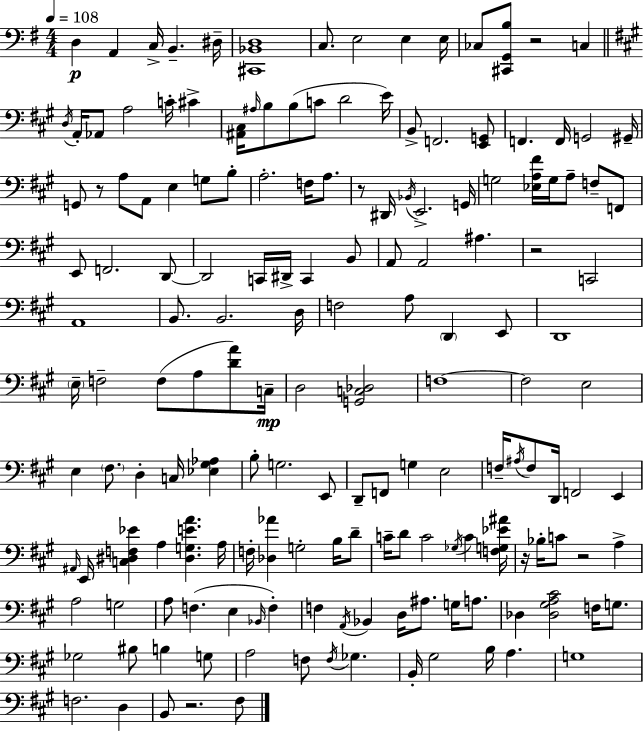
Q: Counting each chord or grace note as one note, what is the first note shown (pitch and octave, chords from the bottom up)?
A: D3